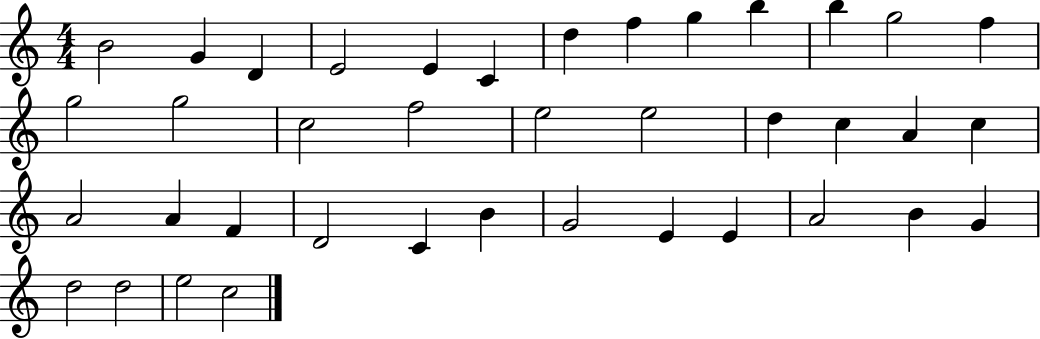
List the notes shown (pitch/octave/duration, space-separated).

B4/h G4/q D4/q E4/h E4/q C4/q D5/q F5/q G5/q B5/q B5/q G5/h F5/q G5/h G5/h C5/h F5/h E5/h E5/h D5/q C5/q A4/q C5/q A4/h A4/q F4/q D4/h C4/q B4/q G4/h E4/q E4/q A4/h B4/q G4/q D5/h D5/h E5/h C5/h